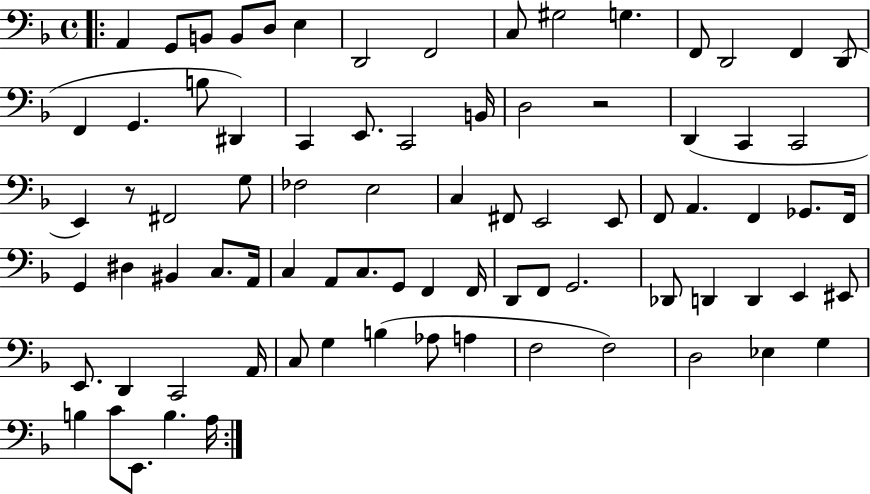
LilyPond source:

{
  \clef bass
  \time 4/4
  \defaultTimeSignature
  \key f \major
  \repeat volta 2 { \bar ".|:" a,4 g,8 b,8 b,8 d8 e4 | d,2 f,2 | c8 gis2 g4. | f,8 d,2 f,4 d,8( | \break f,4 g,4. b8 dis,4) | c,4 e,8. c,2 b,16 | d2 r2 | d,4( c,4 c,2 | \break e,4) r8 fis,2 g8 | fes2 e2 | c4 fis,8 e,2 e,8 | f,8 a,4. f,4 ges,8. f,16 | \break g,4 dis4 bis,4 c8. a,16 | c4 a,8 c8. g,8 f,4 f,16 | d,8 f,8 g,2. | des,8 d,4 d,4 e,4 eis,8 | \break e,8. d,4 c,2 a,16 | c8 g4 b4( aes8 a4 | f2 f2) | d2 ees4 g4 | \break b4 c'8 e,8. b4. a16 | }
}